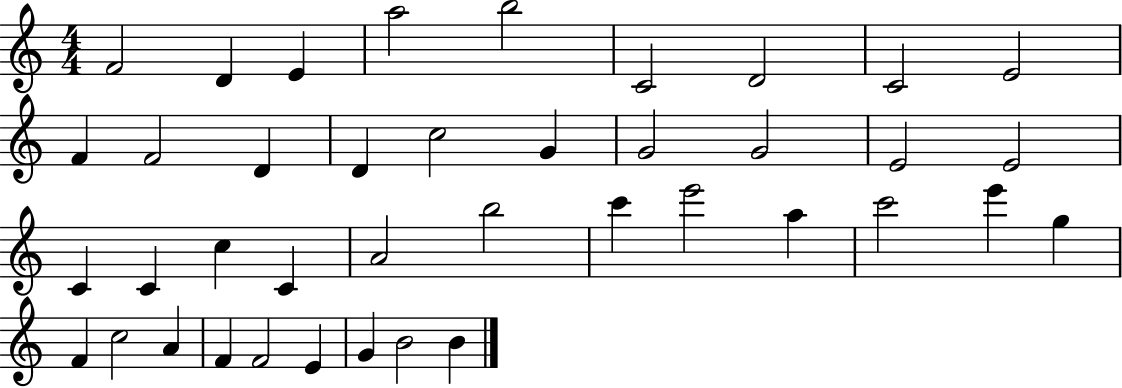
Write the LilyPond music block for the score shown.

{
  \clef treble
  \numericTimeSignature
  \time 4/4
  \key c \major
  f'2 d'4 e'4 | a''2 b''2 | c'2 d'2 | c'2 e'2 | \break f'4 f'2 d'4 | d'4 c''2 g'4 | g'2 g'2 | e'2 e'2 | \break c'4 c'4 c''4 c'4 | a'2 b''2 | c'''4 e'''2 a''4 | c'''2 e'''4 g''4 | \break f'4 c''2 a'4 | f'4 f'2 e'4 | g'4 b'2 b'4 | \bar "|."
}